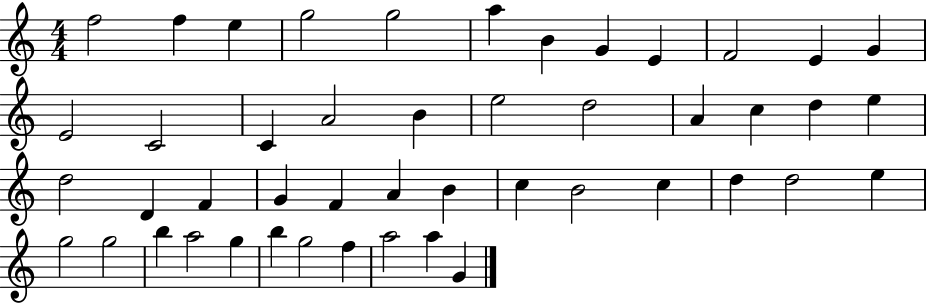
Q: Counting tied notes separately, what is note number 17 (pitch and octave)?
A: B4